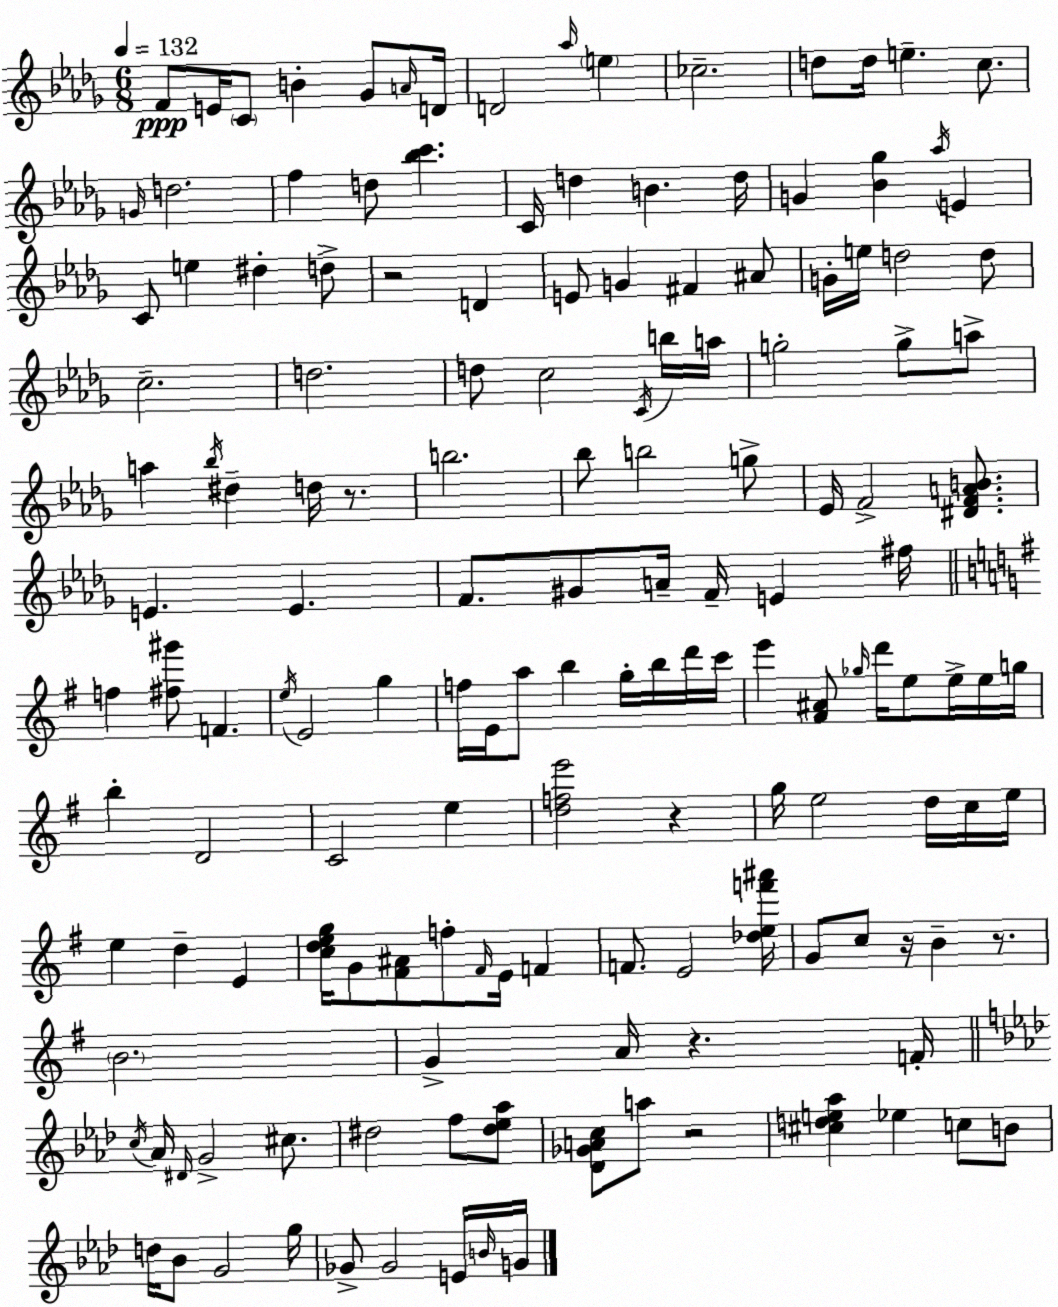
X:1
T:
M:6/8
L:1/8
Q:1/4=132
K:Bbm
!ppp!F =E/2 C .=B2 G {=A/2} =D/2 | =D4 {a/2} =e2 | !tenuto!_c6 | =d =d/2 !tenuto!=e3 c3/2 |
{=G/2} =d6 | f2 =d [bc']3 | C/2 =d2 =B3 =d/2 | =G2 [B_g]2 {/a/2} =E2 |
C =e2 .^d2 !accent!=d | z4 =D2 | =E =G2 ^F2 ^A | .=G/2 =e/2 =d4 =d |
!tenuto!c6 | =d6 | =d c4 {/C/2} =b/2 =a/2 | .=g4 !accent!=g !accent!=a |
=a2 {/b/2} !tenuto!^d2 =d/2 z3/2 | =b6 | b =b4 !accent!=g | E/2 !accent!F4 [^DF=A=B]3/2 |
=E3 =E3 | F3/2 ^G !tenuto!=A/2 !tenuto!F/2 =E2 ^f/2 ||
K:G
=f2 [^f^g'] =F3 | {/e/2} E4 g2 | =f/2 E/2 a b2 .g/2 b/2 d'/2 c'/2 | e'2 [F^A] {_g/2} d'/2 e !accent!e/2 e/2 =g/2 |
.b2 D4 | C4 e2 | [d=fe']4 z2 | g/2 e4 d/2 c/2 e/2 |
e2 !tenuto!d2 E2 | [cdeg]/2 G [F^A] .=f {^F/2} E/2 =F2 | =F3/2 E4 [_de=f'^a']/2 | G c z/2 !tenuto!B2 z3/2 |
B6 | !accent!G2 A/2 z3 .=F/2 ||
K:Ab
{/c/2} A/2 {^D/2} !accent!G4 ^c3/2 | ^d4 f [^dea] | [D_G=Ac] =a z4 | [^c=d=ea]2 _e2 =c =B |
=d/2 B G4 g/2 | !accent!_G _G4 =E/2 {=B/2} =G/2 |]